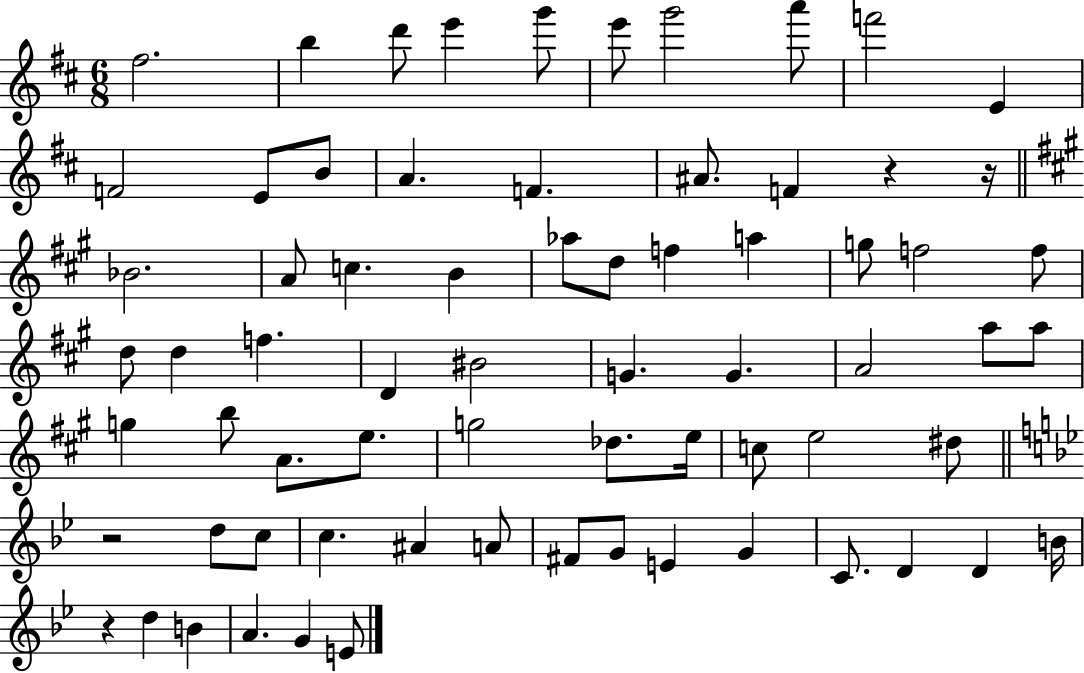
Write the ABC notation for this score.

X:1
T:
M:6/8
L:1/8
K:D
f6 | b2 d' e'2 g' | e' g'4 a' | =f'4 E2 |
=F4 E B | A3 =F3 | ^A3/2 =F2 z2 z/2 ||
K:A
_B6 | A =c3 B2 | _a d =f2 =a2 | =g =f4 =f |
d d2 =f3 | D2 ^B4 | =G3 =G3 | A4 a a |
=g2 b A3/2 e3/2 | =g4 _d3/2 e/2 | =c e4 ^d ||
K:Bb
z4 d c | c3 ^A2 =A | ^F G =E2 G2 | C3/2 D2 D2 =B/2 |
z2 d2 =B2 | A3 G2 =E |]